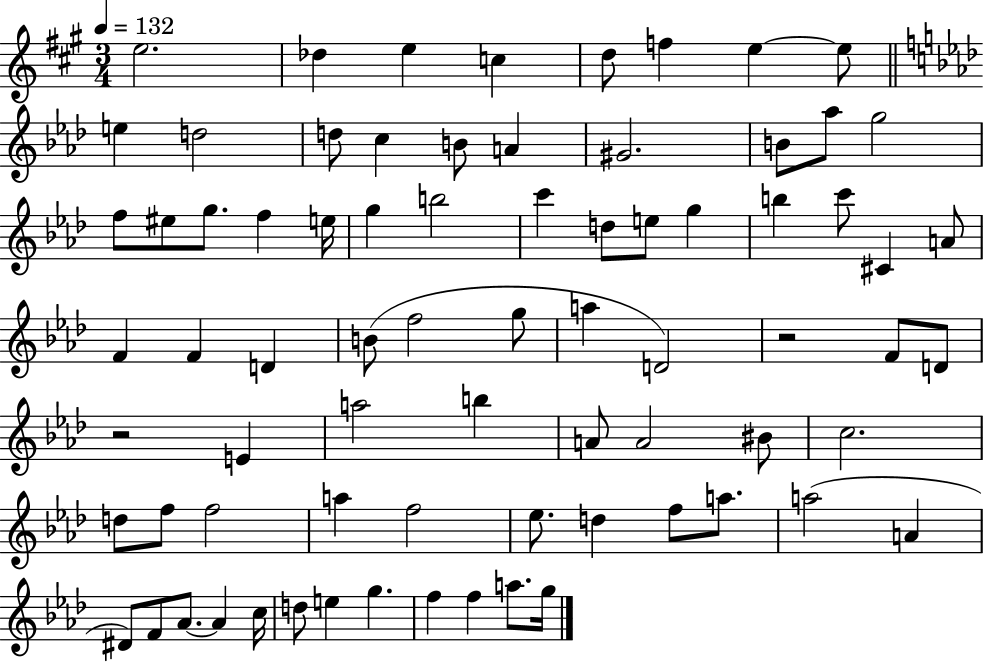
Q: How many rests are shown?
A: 2